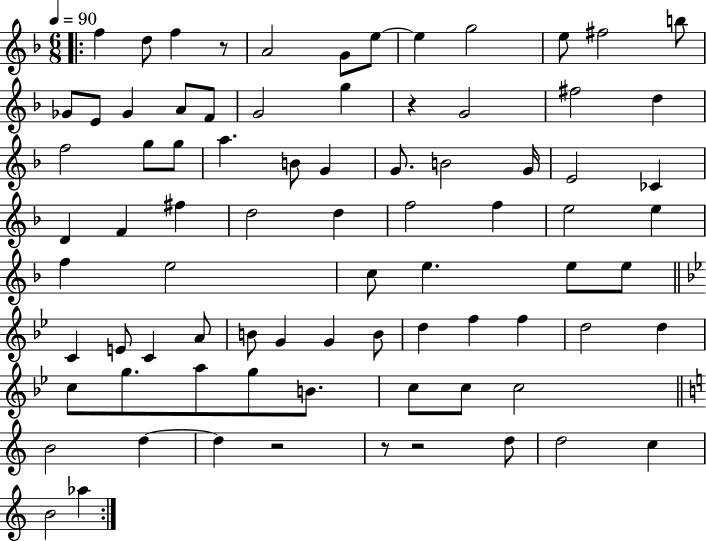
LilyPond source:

{
  \clef treble
  \numericTimeSignature
  \time 6/8
  \key f \major
  \tempo 4 = 90
  \repeat volta 2 { \bar ".|:" f''4 d''8 f''4 r8 | a'2 g'8 e''8~ | e''4 g''2 | e''8 fis''2 b''8 | \break ges'8 e'8 ges'4 a'8 f'8 | g'2 g''4 | r4 g'2 | fis''2 d''4 | \break f''2 g''8 g''8 | a''4. b'8 g'4 | g'8. b'2 g'16 | e'2 ces'4 | \break d'4 f'4 fis''4 | d''2 d''4 | f''2 f''4 | e''2 e''4 | \break f''4 e''2 | c''8 e''4. e''8 e''8 | \bar "||" \break \key g \minor c'4 e'8 c'4 a'8 | b'8 g'4 g'4 b'8 | d''4 f''4 f''4 | d''2 d''4 | \break c''8 g''8. a''8 g''8 b'8. | c''8 c''8 c''2 | \bar "||" \break \key a \minor b'2 d''4~ | d''4 r2 | r8 r2 d''8 | d''2 c''4 | \break b'2 aes''4 | }
}